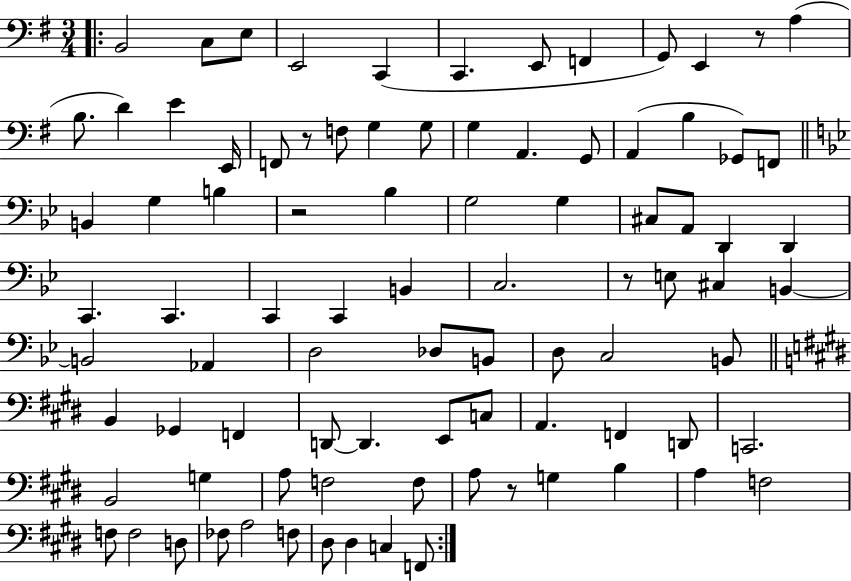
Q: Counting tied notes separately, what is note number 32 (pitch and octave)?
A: G3